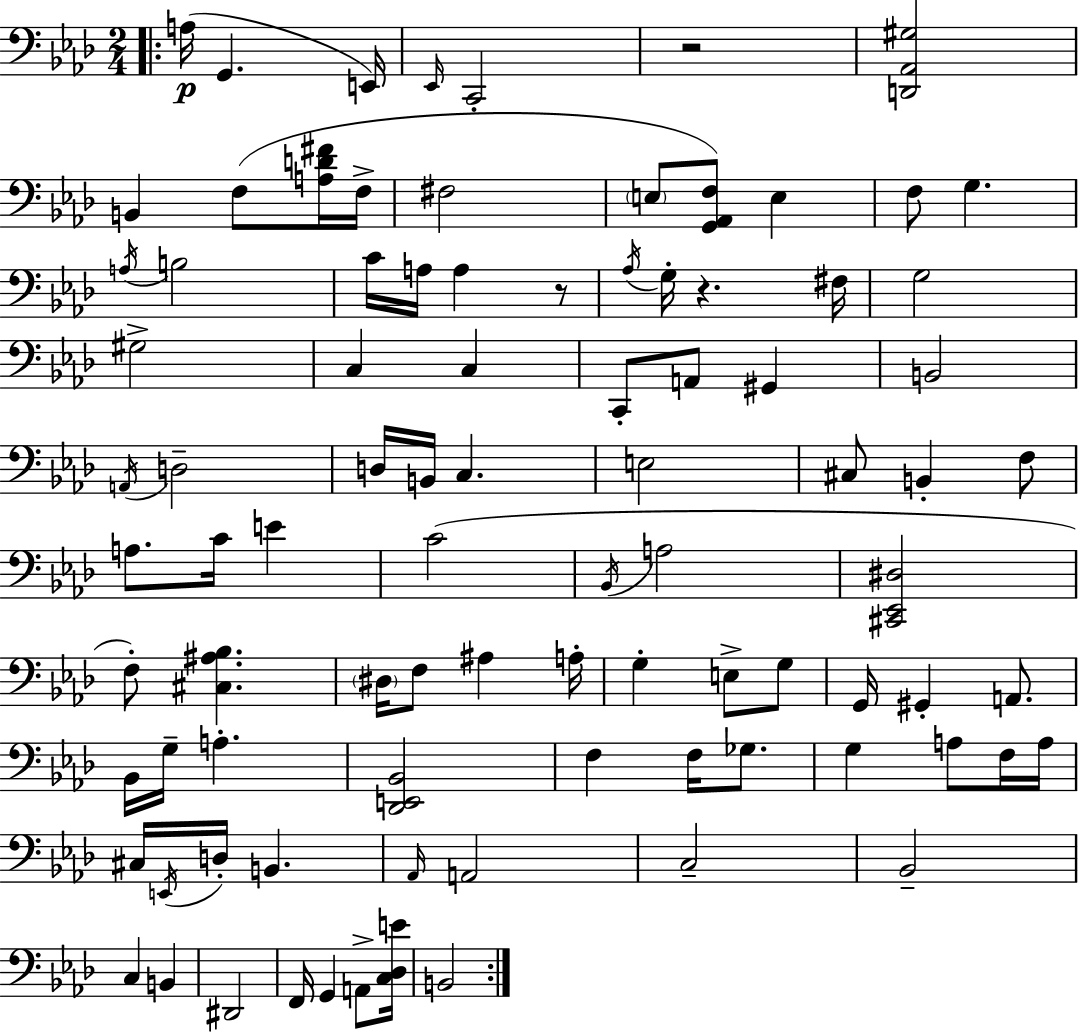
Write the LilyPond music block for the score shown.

{
  \clef bass
  \numericTimeSignature
  \time 2/4
  \key aes \major
  \repeat volta 2 { \bar ".|:" a16(\p g,4. e,16) | \grace { ees,16 } c,2-. | r2 | <d, aes, gis>2 | \break b,4 f8( <a d' fis'>16 f16-> | fis2 | \parenthesize e8 <g, aes, f>8) e4 | f8 g4. | \break \acciaccatura { a16 } b2 | c'16 a16 a4 r8 | \acciaccatura { aes16 } g16-. r4. fis16 | g2 | \break gis2-> | c4 c4 | c,8-. a,8 gis,4 | b,2 | \break \acciaccatura { a,16 } d2-- | d16 b,16 c4. | e2 | cis8 b,4-. f8 | \break a8. c'16 e'4 | c'2( | \acciaccatura { bes,16 } a2 | <cis, ees, dis>2 | \break f8-.) <cis ais bes>4. | \parenthesize dis16 f8 ais4 a16-. | g4-. e8-> g8 | g,16 gis,4-. a,8. | \break bes,16 g16-- a4.-. | <des, e, bes,>2 | f4 f16 ges8. | g4 a8 f16 a16 | \break cis16 \acciaccatura { e,16 } d16-. b,4. | \grace { aes,16 } a,2 | c2-- | bes,2-- | \break c4 b,4 | dis,2 | f,16 g,4 a,8-> <c des e'>16 | b,2 | \break }
}